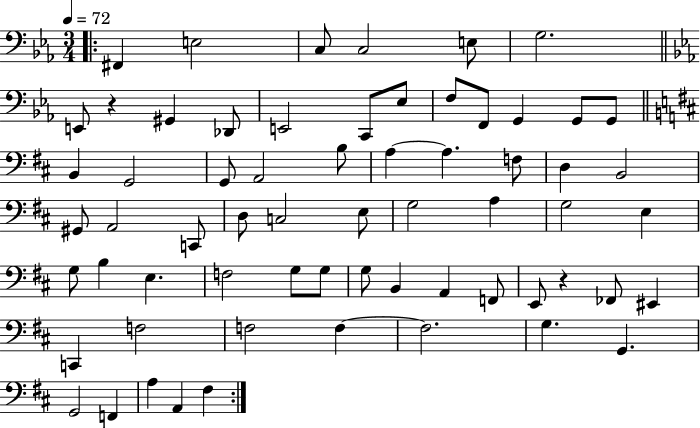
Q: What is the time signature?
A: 3/4